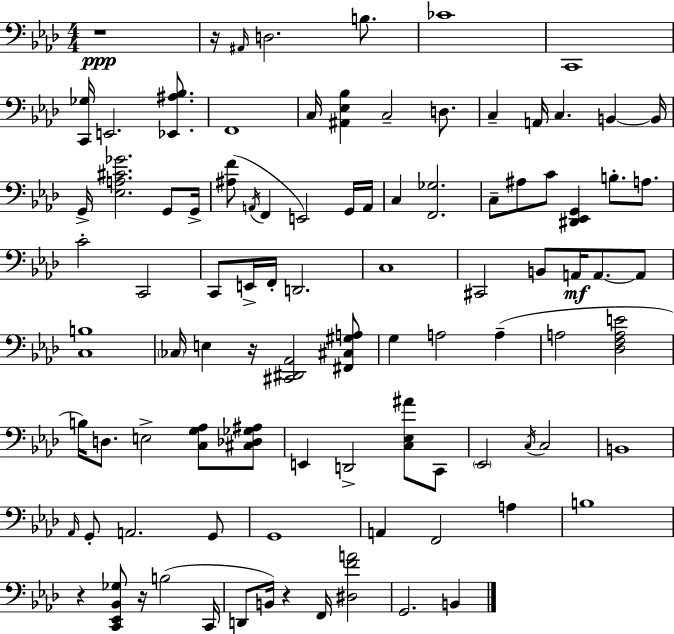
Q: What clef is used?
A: bass